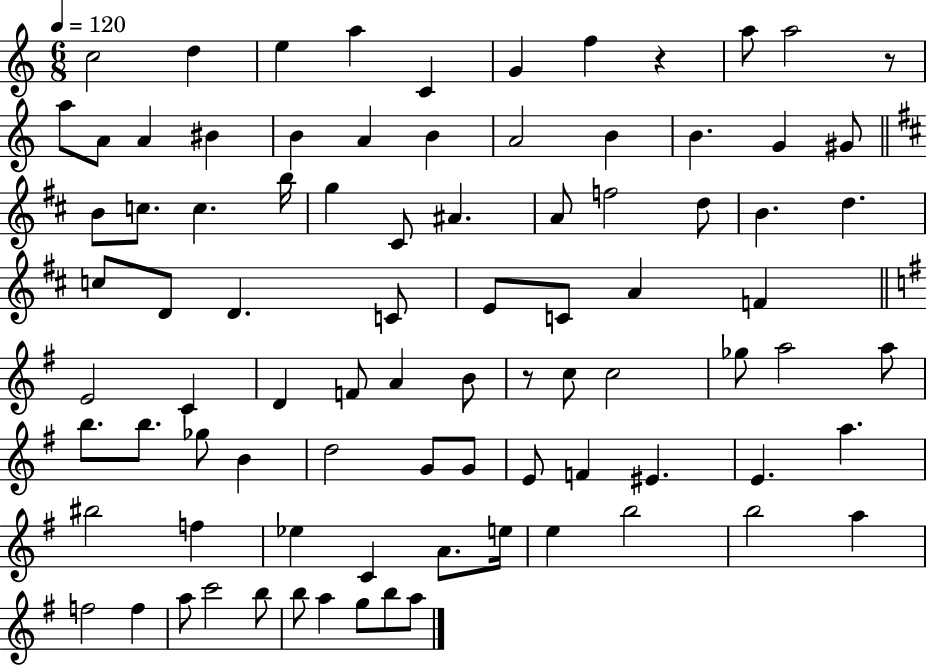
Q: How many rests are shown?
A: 3